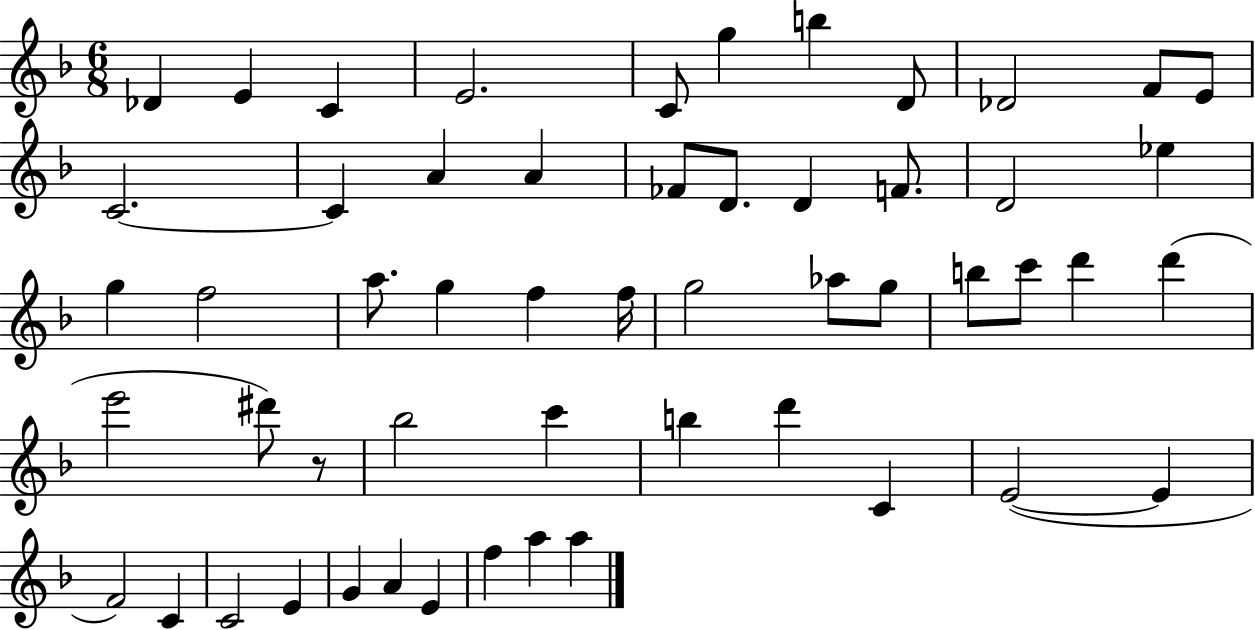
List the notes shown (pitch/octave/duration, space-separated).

Db4/q E4/q C4/q E4/h. C4/e G5/q B5/q D4/e Db4/h F4/e E4/e C4/h. C4/q A4/q A4/q Fb4/e D4/e. D4/q F4/e. D4/h Eb5/q G5/q F5/h A5/e. G5/q F5/q F5/s G5/h Ab5/e G5/e B5/e C6/e D6/q D6/q E6/h D#6/e R/e Bb5/h C6/q B5/q D6/q C4/q E4/h E4/q F4/h C4/q C4/h E4/q G4/q A4/q E4/q F5/q A5/q A5/q